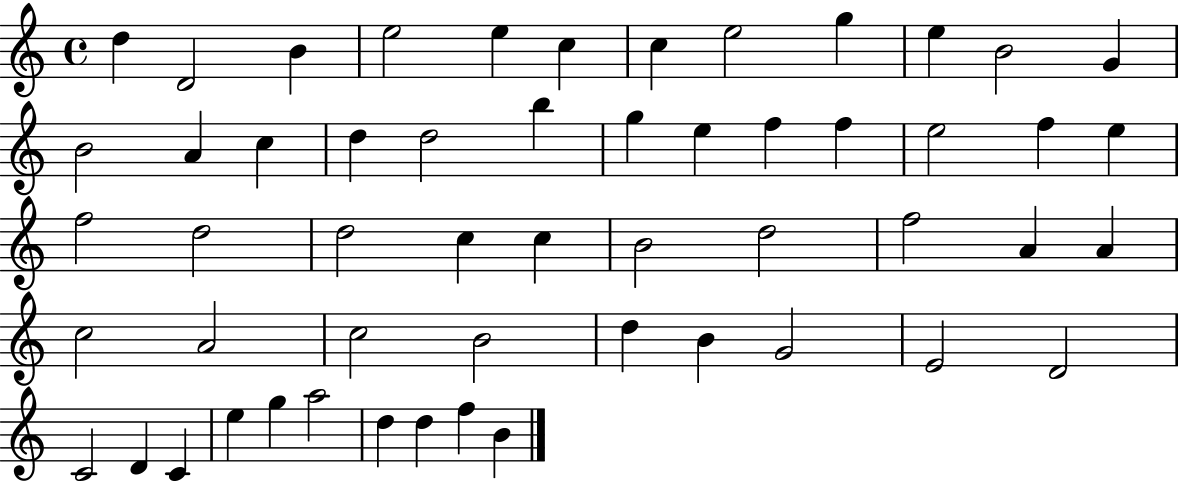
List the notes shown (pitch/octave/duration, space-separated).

D5/q D4/h B4/q E5/h E5/q C5/q C5/q E5/h G5/q E5/q B4/h G4/q B4/h A4/q C5/q D5/q D5/h B5/q G5/q E5/q F5/q F5/q E5/h F5/q E5/q F5/h D5/h D5/h C5/q C5/q B4/h D5/h F5/h A4/q A4/q C5/h A4/h C5/h B4/h D5/q B4/q G4/h E4/h D4/h C4/h D4/q C4/q E5/q G5/q A5/h D5/q D5/q F5/q B4/q